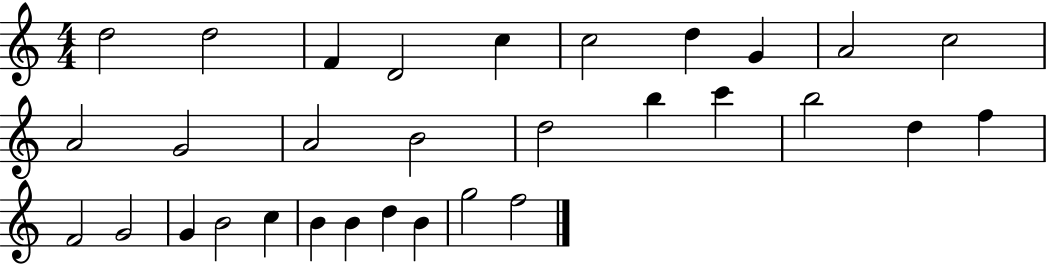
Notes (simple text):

D5/h D5/h F4/q D4/h C5/q C5/h D5/q G4/q A4/h C5/h A4/h G4/h A4/h B4/h D5/h B5/q C6/q B5/h D5/q F5/q F4/h G4/h G4/q B4/h C5/q B4/q B4/q D5/q B4/q G5/h F5/h